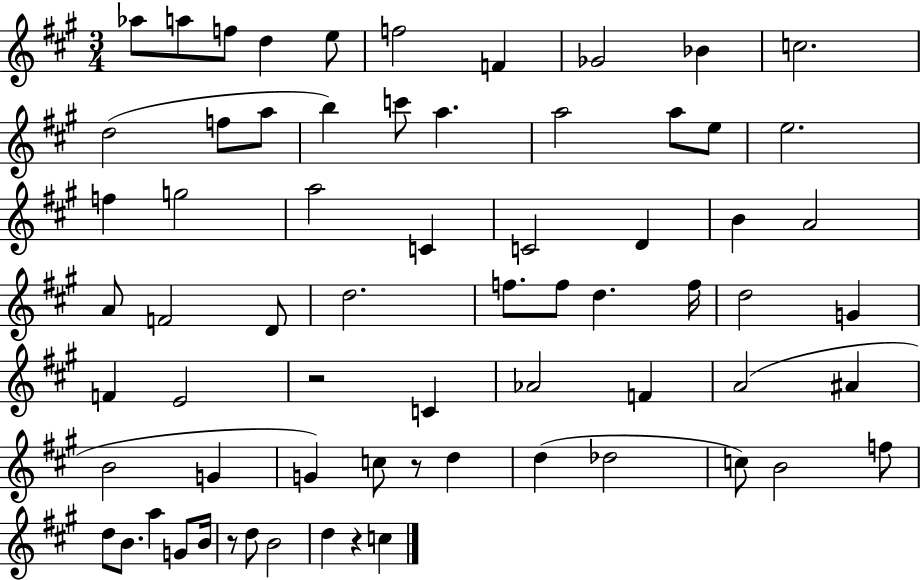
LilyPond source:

{
  \clef treble
  \numericTimeSignature
  \time 3/4
  \key a \major
  aes''8 a''8 f''8 d''4 e''8 | f''2 f'4 | ges'2 bes'4 | c''2. | \break d''2( f''8 a''8 | b''4) c'''8 a''4. | a''2 a''8 e''8 | e''2. | \break f''4 g''2 | a''2 c'4 | c'2 d'4 | b'4 a'2 | \break a'8 f'2 d'8 | d''2. | f''8. f''8 d''4. f''16 | d''2 g'4 | \break f'4 e'2 | r2 c'4 | aes'2 f'4 | a'2( ais'4 | \break b'2 g'4 | g'4) c''8 r8 d''4 | d''4( des''2 | c''8) b'2 f''8 | \break d''8 b'8. a''4 g'8 b'16 | r8 d''8 b'2 | d''4 r4 c''4 | \bar "|."
}